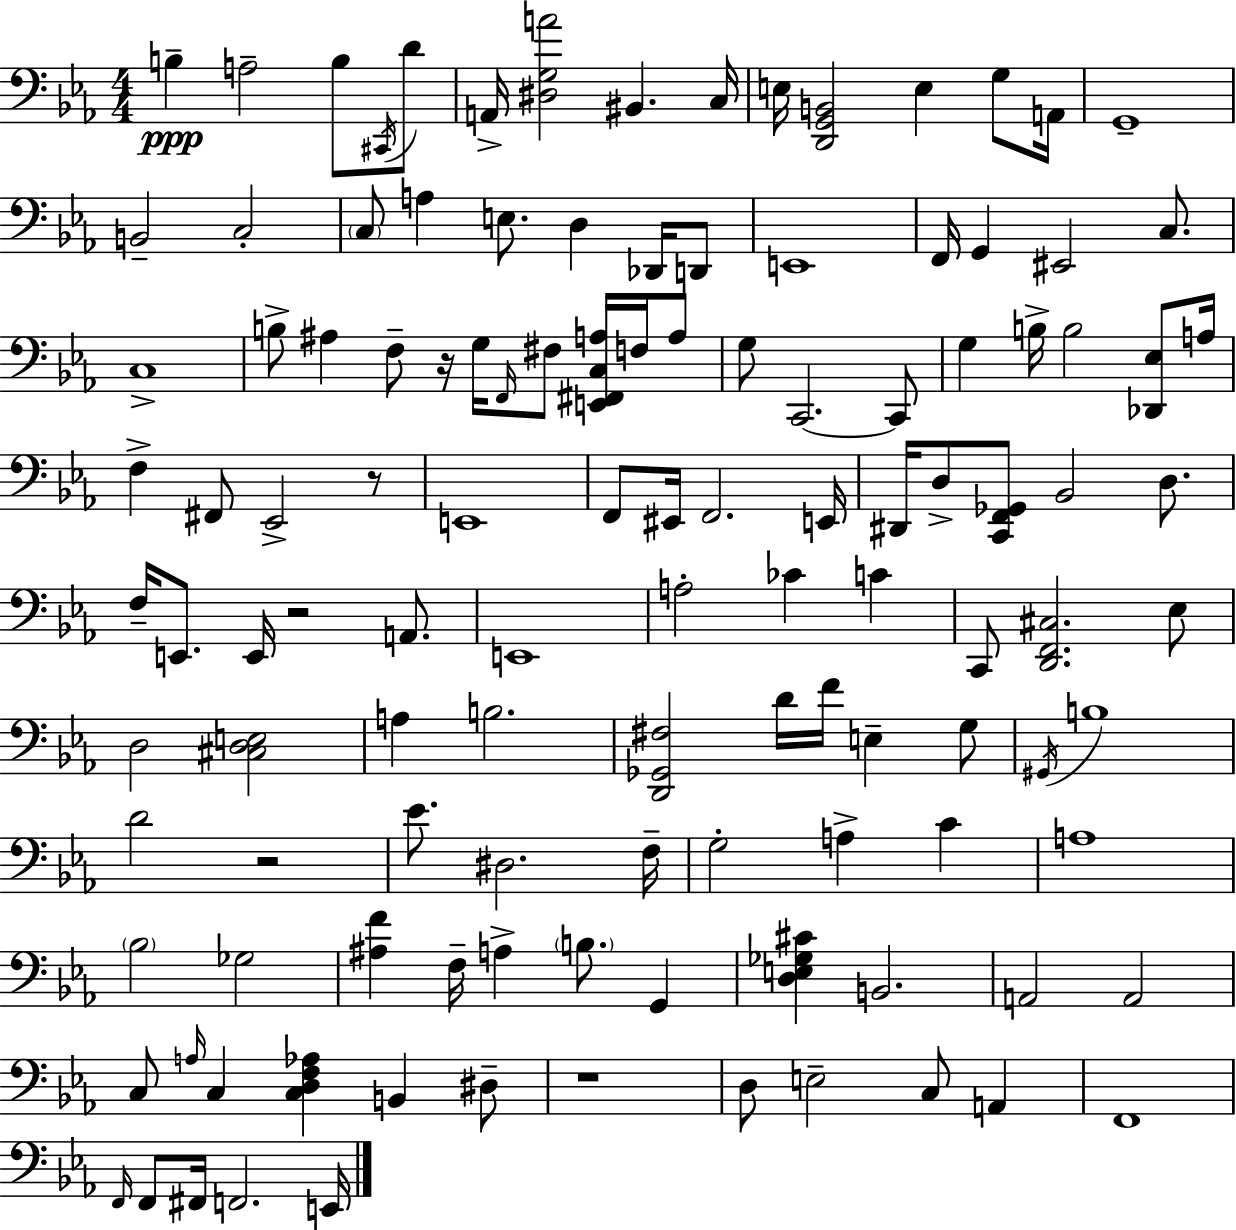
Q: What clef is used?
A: bass